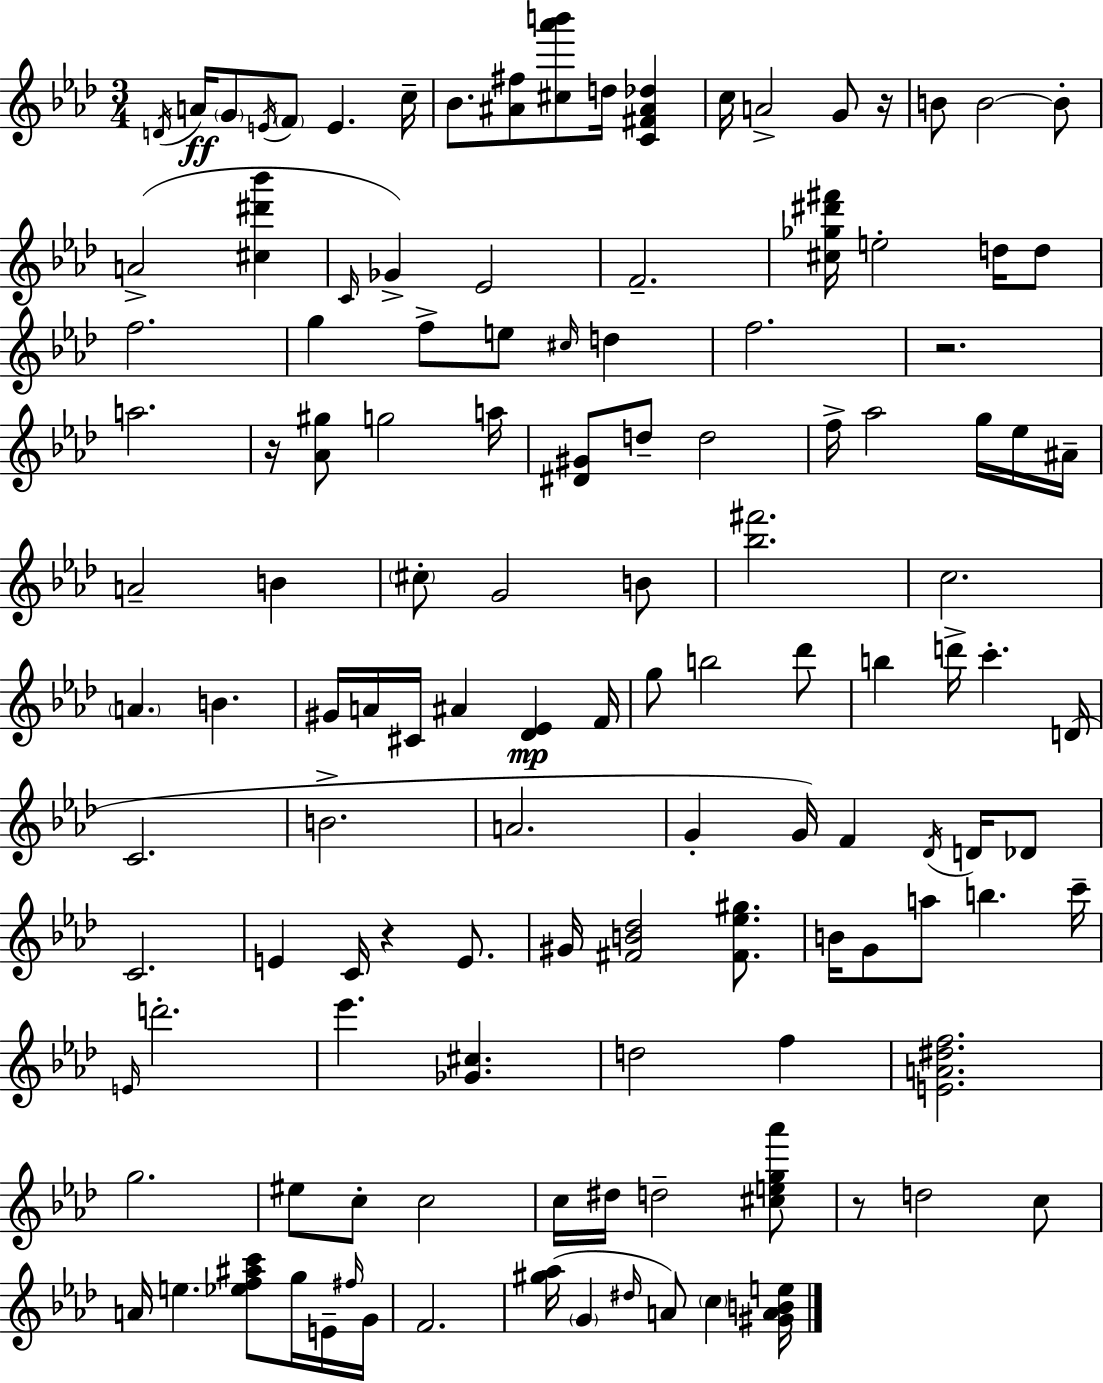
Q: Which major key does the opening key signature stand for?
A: Ab major